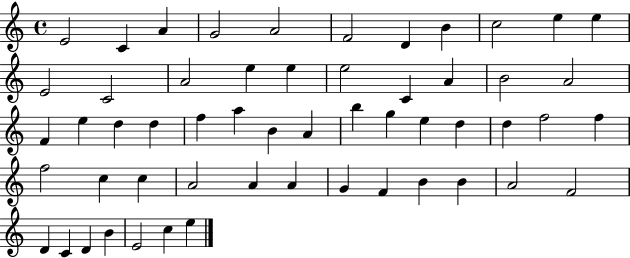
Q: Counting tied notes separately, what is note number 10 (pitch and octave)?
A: E5